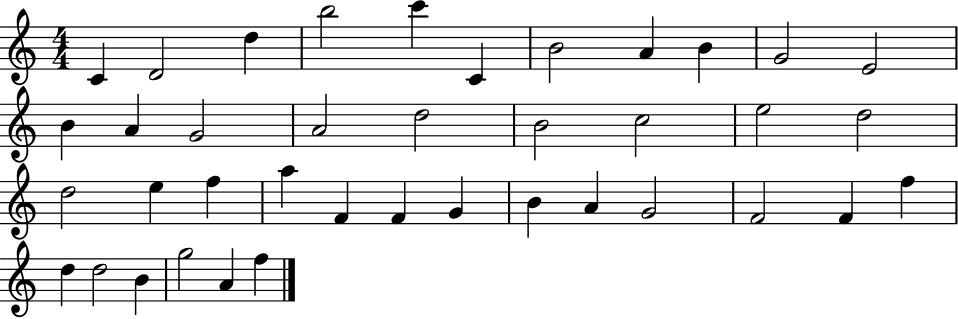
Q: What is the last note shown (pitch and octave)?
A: F5